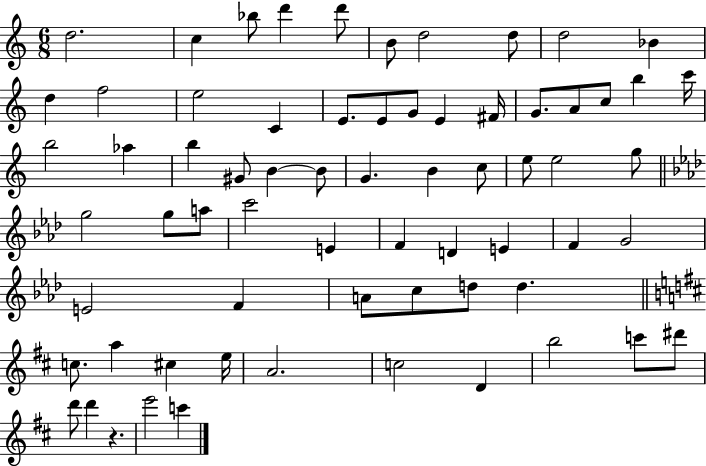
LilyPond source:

{
  \clef treble
  \numericTimeSignature
  \time 6/8
  \key c \major
  d''2. | c''4 bes''8 d'''4 d'''8 | b'8 d''2 d''8 | d''2 bes'4 | \break d''4 f''2 | e''2 c'4 | e'8. e'8 g'8 e'4 fis'16 | g'8. a'8 c''8 b''4 c'''16 | \break b''2 aes''4 | b''4 gis'8 b'4~ b'8 | g'4. b'4 c''8 | e''8 e''2 g''8 | \break \bar "||" \break \key aes \major g''2 g''8 a''8 | c'''2 e'4 | f'4 d'4 e'4 | f'4 g'2 | \break e'2 f'4 | a'8 c''8 d''8 d''4. | \bar "||" \break \key b \minor c''8. a''4 cis''4 e''16 | a'2. | c''2 d'4 | b''2 c'''8 dis'''8 | \break d'''8 d'''4 r4. | e'''2 c'''4 | \bar "|."
}